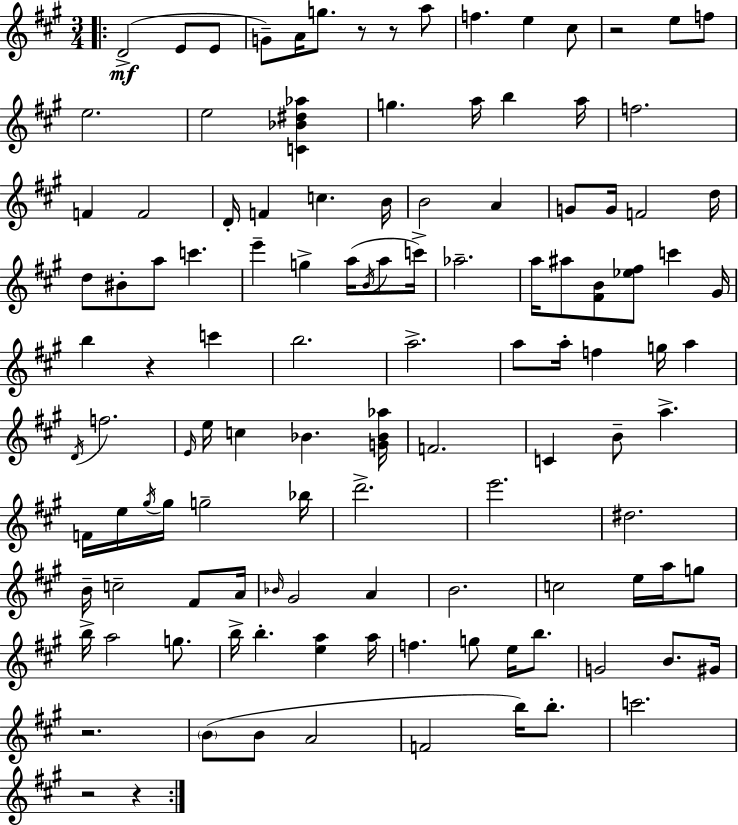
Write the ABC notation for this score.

X:1
T:
M:3/4
L:1/8
K:A
|: (!mf!!accent!D4 E E | !tenuto!=G) A/2 =g3/2 z z a | =f3 e2 c | z4 e =f |
e6 | e4 [=C_B^d_a]2 | =g3 a/2 b2 a/2 | =f6 |
=F2 =F4 | .D/2 =F2 =c3 B/2 | B4 A2 | =G =G/2 =F4 d/2 |
d .^B a =c'3 | !tenuto!e'2 !accent!=g2 (a/2 {/B/2} a !accent!=c'/2) | !tenuto!_a6 | a/2 ^a [FB] [_ef] =c'2 G/2 |
b2 z2 =c'2 | b6 | !accent!a6 | a .a/2 =f2 =g/2 a2 |
{/D/2} =f6 | {E/2} e/2 =c2 _B3 [=G_B_a]/2 | =F6 | =C2 !tenuto!B !accent!a3 |
=F/2 e/2 {/g/2} g/2 !tenuto!=g4 _b/2 | !accent!d'6 | e'6 | ^d6 |
!tenuto!B/2 !tenuto!=c4 F A/2 | {_B/2} G4 A2 | B6 | =c4 e/2 a/2 =g |
!accent!b/2 a4 =g3/2 | !accent!b/2 .b3 [ea]2 a/2 | =f3 =g e/2 b3/2 | =G4 B3/2 ^G/2 |
z6 | (B B A4 | =F4 b/2) .b3/2 | =c'6 |
z4 z2 :|